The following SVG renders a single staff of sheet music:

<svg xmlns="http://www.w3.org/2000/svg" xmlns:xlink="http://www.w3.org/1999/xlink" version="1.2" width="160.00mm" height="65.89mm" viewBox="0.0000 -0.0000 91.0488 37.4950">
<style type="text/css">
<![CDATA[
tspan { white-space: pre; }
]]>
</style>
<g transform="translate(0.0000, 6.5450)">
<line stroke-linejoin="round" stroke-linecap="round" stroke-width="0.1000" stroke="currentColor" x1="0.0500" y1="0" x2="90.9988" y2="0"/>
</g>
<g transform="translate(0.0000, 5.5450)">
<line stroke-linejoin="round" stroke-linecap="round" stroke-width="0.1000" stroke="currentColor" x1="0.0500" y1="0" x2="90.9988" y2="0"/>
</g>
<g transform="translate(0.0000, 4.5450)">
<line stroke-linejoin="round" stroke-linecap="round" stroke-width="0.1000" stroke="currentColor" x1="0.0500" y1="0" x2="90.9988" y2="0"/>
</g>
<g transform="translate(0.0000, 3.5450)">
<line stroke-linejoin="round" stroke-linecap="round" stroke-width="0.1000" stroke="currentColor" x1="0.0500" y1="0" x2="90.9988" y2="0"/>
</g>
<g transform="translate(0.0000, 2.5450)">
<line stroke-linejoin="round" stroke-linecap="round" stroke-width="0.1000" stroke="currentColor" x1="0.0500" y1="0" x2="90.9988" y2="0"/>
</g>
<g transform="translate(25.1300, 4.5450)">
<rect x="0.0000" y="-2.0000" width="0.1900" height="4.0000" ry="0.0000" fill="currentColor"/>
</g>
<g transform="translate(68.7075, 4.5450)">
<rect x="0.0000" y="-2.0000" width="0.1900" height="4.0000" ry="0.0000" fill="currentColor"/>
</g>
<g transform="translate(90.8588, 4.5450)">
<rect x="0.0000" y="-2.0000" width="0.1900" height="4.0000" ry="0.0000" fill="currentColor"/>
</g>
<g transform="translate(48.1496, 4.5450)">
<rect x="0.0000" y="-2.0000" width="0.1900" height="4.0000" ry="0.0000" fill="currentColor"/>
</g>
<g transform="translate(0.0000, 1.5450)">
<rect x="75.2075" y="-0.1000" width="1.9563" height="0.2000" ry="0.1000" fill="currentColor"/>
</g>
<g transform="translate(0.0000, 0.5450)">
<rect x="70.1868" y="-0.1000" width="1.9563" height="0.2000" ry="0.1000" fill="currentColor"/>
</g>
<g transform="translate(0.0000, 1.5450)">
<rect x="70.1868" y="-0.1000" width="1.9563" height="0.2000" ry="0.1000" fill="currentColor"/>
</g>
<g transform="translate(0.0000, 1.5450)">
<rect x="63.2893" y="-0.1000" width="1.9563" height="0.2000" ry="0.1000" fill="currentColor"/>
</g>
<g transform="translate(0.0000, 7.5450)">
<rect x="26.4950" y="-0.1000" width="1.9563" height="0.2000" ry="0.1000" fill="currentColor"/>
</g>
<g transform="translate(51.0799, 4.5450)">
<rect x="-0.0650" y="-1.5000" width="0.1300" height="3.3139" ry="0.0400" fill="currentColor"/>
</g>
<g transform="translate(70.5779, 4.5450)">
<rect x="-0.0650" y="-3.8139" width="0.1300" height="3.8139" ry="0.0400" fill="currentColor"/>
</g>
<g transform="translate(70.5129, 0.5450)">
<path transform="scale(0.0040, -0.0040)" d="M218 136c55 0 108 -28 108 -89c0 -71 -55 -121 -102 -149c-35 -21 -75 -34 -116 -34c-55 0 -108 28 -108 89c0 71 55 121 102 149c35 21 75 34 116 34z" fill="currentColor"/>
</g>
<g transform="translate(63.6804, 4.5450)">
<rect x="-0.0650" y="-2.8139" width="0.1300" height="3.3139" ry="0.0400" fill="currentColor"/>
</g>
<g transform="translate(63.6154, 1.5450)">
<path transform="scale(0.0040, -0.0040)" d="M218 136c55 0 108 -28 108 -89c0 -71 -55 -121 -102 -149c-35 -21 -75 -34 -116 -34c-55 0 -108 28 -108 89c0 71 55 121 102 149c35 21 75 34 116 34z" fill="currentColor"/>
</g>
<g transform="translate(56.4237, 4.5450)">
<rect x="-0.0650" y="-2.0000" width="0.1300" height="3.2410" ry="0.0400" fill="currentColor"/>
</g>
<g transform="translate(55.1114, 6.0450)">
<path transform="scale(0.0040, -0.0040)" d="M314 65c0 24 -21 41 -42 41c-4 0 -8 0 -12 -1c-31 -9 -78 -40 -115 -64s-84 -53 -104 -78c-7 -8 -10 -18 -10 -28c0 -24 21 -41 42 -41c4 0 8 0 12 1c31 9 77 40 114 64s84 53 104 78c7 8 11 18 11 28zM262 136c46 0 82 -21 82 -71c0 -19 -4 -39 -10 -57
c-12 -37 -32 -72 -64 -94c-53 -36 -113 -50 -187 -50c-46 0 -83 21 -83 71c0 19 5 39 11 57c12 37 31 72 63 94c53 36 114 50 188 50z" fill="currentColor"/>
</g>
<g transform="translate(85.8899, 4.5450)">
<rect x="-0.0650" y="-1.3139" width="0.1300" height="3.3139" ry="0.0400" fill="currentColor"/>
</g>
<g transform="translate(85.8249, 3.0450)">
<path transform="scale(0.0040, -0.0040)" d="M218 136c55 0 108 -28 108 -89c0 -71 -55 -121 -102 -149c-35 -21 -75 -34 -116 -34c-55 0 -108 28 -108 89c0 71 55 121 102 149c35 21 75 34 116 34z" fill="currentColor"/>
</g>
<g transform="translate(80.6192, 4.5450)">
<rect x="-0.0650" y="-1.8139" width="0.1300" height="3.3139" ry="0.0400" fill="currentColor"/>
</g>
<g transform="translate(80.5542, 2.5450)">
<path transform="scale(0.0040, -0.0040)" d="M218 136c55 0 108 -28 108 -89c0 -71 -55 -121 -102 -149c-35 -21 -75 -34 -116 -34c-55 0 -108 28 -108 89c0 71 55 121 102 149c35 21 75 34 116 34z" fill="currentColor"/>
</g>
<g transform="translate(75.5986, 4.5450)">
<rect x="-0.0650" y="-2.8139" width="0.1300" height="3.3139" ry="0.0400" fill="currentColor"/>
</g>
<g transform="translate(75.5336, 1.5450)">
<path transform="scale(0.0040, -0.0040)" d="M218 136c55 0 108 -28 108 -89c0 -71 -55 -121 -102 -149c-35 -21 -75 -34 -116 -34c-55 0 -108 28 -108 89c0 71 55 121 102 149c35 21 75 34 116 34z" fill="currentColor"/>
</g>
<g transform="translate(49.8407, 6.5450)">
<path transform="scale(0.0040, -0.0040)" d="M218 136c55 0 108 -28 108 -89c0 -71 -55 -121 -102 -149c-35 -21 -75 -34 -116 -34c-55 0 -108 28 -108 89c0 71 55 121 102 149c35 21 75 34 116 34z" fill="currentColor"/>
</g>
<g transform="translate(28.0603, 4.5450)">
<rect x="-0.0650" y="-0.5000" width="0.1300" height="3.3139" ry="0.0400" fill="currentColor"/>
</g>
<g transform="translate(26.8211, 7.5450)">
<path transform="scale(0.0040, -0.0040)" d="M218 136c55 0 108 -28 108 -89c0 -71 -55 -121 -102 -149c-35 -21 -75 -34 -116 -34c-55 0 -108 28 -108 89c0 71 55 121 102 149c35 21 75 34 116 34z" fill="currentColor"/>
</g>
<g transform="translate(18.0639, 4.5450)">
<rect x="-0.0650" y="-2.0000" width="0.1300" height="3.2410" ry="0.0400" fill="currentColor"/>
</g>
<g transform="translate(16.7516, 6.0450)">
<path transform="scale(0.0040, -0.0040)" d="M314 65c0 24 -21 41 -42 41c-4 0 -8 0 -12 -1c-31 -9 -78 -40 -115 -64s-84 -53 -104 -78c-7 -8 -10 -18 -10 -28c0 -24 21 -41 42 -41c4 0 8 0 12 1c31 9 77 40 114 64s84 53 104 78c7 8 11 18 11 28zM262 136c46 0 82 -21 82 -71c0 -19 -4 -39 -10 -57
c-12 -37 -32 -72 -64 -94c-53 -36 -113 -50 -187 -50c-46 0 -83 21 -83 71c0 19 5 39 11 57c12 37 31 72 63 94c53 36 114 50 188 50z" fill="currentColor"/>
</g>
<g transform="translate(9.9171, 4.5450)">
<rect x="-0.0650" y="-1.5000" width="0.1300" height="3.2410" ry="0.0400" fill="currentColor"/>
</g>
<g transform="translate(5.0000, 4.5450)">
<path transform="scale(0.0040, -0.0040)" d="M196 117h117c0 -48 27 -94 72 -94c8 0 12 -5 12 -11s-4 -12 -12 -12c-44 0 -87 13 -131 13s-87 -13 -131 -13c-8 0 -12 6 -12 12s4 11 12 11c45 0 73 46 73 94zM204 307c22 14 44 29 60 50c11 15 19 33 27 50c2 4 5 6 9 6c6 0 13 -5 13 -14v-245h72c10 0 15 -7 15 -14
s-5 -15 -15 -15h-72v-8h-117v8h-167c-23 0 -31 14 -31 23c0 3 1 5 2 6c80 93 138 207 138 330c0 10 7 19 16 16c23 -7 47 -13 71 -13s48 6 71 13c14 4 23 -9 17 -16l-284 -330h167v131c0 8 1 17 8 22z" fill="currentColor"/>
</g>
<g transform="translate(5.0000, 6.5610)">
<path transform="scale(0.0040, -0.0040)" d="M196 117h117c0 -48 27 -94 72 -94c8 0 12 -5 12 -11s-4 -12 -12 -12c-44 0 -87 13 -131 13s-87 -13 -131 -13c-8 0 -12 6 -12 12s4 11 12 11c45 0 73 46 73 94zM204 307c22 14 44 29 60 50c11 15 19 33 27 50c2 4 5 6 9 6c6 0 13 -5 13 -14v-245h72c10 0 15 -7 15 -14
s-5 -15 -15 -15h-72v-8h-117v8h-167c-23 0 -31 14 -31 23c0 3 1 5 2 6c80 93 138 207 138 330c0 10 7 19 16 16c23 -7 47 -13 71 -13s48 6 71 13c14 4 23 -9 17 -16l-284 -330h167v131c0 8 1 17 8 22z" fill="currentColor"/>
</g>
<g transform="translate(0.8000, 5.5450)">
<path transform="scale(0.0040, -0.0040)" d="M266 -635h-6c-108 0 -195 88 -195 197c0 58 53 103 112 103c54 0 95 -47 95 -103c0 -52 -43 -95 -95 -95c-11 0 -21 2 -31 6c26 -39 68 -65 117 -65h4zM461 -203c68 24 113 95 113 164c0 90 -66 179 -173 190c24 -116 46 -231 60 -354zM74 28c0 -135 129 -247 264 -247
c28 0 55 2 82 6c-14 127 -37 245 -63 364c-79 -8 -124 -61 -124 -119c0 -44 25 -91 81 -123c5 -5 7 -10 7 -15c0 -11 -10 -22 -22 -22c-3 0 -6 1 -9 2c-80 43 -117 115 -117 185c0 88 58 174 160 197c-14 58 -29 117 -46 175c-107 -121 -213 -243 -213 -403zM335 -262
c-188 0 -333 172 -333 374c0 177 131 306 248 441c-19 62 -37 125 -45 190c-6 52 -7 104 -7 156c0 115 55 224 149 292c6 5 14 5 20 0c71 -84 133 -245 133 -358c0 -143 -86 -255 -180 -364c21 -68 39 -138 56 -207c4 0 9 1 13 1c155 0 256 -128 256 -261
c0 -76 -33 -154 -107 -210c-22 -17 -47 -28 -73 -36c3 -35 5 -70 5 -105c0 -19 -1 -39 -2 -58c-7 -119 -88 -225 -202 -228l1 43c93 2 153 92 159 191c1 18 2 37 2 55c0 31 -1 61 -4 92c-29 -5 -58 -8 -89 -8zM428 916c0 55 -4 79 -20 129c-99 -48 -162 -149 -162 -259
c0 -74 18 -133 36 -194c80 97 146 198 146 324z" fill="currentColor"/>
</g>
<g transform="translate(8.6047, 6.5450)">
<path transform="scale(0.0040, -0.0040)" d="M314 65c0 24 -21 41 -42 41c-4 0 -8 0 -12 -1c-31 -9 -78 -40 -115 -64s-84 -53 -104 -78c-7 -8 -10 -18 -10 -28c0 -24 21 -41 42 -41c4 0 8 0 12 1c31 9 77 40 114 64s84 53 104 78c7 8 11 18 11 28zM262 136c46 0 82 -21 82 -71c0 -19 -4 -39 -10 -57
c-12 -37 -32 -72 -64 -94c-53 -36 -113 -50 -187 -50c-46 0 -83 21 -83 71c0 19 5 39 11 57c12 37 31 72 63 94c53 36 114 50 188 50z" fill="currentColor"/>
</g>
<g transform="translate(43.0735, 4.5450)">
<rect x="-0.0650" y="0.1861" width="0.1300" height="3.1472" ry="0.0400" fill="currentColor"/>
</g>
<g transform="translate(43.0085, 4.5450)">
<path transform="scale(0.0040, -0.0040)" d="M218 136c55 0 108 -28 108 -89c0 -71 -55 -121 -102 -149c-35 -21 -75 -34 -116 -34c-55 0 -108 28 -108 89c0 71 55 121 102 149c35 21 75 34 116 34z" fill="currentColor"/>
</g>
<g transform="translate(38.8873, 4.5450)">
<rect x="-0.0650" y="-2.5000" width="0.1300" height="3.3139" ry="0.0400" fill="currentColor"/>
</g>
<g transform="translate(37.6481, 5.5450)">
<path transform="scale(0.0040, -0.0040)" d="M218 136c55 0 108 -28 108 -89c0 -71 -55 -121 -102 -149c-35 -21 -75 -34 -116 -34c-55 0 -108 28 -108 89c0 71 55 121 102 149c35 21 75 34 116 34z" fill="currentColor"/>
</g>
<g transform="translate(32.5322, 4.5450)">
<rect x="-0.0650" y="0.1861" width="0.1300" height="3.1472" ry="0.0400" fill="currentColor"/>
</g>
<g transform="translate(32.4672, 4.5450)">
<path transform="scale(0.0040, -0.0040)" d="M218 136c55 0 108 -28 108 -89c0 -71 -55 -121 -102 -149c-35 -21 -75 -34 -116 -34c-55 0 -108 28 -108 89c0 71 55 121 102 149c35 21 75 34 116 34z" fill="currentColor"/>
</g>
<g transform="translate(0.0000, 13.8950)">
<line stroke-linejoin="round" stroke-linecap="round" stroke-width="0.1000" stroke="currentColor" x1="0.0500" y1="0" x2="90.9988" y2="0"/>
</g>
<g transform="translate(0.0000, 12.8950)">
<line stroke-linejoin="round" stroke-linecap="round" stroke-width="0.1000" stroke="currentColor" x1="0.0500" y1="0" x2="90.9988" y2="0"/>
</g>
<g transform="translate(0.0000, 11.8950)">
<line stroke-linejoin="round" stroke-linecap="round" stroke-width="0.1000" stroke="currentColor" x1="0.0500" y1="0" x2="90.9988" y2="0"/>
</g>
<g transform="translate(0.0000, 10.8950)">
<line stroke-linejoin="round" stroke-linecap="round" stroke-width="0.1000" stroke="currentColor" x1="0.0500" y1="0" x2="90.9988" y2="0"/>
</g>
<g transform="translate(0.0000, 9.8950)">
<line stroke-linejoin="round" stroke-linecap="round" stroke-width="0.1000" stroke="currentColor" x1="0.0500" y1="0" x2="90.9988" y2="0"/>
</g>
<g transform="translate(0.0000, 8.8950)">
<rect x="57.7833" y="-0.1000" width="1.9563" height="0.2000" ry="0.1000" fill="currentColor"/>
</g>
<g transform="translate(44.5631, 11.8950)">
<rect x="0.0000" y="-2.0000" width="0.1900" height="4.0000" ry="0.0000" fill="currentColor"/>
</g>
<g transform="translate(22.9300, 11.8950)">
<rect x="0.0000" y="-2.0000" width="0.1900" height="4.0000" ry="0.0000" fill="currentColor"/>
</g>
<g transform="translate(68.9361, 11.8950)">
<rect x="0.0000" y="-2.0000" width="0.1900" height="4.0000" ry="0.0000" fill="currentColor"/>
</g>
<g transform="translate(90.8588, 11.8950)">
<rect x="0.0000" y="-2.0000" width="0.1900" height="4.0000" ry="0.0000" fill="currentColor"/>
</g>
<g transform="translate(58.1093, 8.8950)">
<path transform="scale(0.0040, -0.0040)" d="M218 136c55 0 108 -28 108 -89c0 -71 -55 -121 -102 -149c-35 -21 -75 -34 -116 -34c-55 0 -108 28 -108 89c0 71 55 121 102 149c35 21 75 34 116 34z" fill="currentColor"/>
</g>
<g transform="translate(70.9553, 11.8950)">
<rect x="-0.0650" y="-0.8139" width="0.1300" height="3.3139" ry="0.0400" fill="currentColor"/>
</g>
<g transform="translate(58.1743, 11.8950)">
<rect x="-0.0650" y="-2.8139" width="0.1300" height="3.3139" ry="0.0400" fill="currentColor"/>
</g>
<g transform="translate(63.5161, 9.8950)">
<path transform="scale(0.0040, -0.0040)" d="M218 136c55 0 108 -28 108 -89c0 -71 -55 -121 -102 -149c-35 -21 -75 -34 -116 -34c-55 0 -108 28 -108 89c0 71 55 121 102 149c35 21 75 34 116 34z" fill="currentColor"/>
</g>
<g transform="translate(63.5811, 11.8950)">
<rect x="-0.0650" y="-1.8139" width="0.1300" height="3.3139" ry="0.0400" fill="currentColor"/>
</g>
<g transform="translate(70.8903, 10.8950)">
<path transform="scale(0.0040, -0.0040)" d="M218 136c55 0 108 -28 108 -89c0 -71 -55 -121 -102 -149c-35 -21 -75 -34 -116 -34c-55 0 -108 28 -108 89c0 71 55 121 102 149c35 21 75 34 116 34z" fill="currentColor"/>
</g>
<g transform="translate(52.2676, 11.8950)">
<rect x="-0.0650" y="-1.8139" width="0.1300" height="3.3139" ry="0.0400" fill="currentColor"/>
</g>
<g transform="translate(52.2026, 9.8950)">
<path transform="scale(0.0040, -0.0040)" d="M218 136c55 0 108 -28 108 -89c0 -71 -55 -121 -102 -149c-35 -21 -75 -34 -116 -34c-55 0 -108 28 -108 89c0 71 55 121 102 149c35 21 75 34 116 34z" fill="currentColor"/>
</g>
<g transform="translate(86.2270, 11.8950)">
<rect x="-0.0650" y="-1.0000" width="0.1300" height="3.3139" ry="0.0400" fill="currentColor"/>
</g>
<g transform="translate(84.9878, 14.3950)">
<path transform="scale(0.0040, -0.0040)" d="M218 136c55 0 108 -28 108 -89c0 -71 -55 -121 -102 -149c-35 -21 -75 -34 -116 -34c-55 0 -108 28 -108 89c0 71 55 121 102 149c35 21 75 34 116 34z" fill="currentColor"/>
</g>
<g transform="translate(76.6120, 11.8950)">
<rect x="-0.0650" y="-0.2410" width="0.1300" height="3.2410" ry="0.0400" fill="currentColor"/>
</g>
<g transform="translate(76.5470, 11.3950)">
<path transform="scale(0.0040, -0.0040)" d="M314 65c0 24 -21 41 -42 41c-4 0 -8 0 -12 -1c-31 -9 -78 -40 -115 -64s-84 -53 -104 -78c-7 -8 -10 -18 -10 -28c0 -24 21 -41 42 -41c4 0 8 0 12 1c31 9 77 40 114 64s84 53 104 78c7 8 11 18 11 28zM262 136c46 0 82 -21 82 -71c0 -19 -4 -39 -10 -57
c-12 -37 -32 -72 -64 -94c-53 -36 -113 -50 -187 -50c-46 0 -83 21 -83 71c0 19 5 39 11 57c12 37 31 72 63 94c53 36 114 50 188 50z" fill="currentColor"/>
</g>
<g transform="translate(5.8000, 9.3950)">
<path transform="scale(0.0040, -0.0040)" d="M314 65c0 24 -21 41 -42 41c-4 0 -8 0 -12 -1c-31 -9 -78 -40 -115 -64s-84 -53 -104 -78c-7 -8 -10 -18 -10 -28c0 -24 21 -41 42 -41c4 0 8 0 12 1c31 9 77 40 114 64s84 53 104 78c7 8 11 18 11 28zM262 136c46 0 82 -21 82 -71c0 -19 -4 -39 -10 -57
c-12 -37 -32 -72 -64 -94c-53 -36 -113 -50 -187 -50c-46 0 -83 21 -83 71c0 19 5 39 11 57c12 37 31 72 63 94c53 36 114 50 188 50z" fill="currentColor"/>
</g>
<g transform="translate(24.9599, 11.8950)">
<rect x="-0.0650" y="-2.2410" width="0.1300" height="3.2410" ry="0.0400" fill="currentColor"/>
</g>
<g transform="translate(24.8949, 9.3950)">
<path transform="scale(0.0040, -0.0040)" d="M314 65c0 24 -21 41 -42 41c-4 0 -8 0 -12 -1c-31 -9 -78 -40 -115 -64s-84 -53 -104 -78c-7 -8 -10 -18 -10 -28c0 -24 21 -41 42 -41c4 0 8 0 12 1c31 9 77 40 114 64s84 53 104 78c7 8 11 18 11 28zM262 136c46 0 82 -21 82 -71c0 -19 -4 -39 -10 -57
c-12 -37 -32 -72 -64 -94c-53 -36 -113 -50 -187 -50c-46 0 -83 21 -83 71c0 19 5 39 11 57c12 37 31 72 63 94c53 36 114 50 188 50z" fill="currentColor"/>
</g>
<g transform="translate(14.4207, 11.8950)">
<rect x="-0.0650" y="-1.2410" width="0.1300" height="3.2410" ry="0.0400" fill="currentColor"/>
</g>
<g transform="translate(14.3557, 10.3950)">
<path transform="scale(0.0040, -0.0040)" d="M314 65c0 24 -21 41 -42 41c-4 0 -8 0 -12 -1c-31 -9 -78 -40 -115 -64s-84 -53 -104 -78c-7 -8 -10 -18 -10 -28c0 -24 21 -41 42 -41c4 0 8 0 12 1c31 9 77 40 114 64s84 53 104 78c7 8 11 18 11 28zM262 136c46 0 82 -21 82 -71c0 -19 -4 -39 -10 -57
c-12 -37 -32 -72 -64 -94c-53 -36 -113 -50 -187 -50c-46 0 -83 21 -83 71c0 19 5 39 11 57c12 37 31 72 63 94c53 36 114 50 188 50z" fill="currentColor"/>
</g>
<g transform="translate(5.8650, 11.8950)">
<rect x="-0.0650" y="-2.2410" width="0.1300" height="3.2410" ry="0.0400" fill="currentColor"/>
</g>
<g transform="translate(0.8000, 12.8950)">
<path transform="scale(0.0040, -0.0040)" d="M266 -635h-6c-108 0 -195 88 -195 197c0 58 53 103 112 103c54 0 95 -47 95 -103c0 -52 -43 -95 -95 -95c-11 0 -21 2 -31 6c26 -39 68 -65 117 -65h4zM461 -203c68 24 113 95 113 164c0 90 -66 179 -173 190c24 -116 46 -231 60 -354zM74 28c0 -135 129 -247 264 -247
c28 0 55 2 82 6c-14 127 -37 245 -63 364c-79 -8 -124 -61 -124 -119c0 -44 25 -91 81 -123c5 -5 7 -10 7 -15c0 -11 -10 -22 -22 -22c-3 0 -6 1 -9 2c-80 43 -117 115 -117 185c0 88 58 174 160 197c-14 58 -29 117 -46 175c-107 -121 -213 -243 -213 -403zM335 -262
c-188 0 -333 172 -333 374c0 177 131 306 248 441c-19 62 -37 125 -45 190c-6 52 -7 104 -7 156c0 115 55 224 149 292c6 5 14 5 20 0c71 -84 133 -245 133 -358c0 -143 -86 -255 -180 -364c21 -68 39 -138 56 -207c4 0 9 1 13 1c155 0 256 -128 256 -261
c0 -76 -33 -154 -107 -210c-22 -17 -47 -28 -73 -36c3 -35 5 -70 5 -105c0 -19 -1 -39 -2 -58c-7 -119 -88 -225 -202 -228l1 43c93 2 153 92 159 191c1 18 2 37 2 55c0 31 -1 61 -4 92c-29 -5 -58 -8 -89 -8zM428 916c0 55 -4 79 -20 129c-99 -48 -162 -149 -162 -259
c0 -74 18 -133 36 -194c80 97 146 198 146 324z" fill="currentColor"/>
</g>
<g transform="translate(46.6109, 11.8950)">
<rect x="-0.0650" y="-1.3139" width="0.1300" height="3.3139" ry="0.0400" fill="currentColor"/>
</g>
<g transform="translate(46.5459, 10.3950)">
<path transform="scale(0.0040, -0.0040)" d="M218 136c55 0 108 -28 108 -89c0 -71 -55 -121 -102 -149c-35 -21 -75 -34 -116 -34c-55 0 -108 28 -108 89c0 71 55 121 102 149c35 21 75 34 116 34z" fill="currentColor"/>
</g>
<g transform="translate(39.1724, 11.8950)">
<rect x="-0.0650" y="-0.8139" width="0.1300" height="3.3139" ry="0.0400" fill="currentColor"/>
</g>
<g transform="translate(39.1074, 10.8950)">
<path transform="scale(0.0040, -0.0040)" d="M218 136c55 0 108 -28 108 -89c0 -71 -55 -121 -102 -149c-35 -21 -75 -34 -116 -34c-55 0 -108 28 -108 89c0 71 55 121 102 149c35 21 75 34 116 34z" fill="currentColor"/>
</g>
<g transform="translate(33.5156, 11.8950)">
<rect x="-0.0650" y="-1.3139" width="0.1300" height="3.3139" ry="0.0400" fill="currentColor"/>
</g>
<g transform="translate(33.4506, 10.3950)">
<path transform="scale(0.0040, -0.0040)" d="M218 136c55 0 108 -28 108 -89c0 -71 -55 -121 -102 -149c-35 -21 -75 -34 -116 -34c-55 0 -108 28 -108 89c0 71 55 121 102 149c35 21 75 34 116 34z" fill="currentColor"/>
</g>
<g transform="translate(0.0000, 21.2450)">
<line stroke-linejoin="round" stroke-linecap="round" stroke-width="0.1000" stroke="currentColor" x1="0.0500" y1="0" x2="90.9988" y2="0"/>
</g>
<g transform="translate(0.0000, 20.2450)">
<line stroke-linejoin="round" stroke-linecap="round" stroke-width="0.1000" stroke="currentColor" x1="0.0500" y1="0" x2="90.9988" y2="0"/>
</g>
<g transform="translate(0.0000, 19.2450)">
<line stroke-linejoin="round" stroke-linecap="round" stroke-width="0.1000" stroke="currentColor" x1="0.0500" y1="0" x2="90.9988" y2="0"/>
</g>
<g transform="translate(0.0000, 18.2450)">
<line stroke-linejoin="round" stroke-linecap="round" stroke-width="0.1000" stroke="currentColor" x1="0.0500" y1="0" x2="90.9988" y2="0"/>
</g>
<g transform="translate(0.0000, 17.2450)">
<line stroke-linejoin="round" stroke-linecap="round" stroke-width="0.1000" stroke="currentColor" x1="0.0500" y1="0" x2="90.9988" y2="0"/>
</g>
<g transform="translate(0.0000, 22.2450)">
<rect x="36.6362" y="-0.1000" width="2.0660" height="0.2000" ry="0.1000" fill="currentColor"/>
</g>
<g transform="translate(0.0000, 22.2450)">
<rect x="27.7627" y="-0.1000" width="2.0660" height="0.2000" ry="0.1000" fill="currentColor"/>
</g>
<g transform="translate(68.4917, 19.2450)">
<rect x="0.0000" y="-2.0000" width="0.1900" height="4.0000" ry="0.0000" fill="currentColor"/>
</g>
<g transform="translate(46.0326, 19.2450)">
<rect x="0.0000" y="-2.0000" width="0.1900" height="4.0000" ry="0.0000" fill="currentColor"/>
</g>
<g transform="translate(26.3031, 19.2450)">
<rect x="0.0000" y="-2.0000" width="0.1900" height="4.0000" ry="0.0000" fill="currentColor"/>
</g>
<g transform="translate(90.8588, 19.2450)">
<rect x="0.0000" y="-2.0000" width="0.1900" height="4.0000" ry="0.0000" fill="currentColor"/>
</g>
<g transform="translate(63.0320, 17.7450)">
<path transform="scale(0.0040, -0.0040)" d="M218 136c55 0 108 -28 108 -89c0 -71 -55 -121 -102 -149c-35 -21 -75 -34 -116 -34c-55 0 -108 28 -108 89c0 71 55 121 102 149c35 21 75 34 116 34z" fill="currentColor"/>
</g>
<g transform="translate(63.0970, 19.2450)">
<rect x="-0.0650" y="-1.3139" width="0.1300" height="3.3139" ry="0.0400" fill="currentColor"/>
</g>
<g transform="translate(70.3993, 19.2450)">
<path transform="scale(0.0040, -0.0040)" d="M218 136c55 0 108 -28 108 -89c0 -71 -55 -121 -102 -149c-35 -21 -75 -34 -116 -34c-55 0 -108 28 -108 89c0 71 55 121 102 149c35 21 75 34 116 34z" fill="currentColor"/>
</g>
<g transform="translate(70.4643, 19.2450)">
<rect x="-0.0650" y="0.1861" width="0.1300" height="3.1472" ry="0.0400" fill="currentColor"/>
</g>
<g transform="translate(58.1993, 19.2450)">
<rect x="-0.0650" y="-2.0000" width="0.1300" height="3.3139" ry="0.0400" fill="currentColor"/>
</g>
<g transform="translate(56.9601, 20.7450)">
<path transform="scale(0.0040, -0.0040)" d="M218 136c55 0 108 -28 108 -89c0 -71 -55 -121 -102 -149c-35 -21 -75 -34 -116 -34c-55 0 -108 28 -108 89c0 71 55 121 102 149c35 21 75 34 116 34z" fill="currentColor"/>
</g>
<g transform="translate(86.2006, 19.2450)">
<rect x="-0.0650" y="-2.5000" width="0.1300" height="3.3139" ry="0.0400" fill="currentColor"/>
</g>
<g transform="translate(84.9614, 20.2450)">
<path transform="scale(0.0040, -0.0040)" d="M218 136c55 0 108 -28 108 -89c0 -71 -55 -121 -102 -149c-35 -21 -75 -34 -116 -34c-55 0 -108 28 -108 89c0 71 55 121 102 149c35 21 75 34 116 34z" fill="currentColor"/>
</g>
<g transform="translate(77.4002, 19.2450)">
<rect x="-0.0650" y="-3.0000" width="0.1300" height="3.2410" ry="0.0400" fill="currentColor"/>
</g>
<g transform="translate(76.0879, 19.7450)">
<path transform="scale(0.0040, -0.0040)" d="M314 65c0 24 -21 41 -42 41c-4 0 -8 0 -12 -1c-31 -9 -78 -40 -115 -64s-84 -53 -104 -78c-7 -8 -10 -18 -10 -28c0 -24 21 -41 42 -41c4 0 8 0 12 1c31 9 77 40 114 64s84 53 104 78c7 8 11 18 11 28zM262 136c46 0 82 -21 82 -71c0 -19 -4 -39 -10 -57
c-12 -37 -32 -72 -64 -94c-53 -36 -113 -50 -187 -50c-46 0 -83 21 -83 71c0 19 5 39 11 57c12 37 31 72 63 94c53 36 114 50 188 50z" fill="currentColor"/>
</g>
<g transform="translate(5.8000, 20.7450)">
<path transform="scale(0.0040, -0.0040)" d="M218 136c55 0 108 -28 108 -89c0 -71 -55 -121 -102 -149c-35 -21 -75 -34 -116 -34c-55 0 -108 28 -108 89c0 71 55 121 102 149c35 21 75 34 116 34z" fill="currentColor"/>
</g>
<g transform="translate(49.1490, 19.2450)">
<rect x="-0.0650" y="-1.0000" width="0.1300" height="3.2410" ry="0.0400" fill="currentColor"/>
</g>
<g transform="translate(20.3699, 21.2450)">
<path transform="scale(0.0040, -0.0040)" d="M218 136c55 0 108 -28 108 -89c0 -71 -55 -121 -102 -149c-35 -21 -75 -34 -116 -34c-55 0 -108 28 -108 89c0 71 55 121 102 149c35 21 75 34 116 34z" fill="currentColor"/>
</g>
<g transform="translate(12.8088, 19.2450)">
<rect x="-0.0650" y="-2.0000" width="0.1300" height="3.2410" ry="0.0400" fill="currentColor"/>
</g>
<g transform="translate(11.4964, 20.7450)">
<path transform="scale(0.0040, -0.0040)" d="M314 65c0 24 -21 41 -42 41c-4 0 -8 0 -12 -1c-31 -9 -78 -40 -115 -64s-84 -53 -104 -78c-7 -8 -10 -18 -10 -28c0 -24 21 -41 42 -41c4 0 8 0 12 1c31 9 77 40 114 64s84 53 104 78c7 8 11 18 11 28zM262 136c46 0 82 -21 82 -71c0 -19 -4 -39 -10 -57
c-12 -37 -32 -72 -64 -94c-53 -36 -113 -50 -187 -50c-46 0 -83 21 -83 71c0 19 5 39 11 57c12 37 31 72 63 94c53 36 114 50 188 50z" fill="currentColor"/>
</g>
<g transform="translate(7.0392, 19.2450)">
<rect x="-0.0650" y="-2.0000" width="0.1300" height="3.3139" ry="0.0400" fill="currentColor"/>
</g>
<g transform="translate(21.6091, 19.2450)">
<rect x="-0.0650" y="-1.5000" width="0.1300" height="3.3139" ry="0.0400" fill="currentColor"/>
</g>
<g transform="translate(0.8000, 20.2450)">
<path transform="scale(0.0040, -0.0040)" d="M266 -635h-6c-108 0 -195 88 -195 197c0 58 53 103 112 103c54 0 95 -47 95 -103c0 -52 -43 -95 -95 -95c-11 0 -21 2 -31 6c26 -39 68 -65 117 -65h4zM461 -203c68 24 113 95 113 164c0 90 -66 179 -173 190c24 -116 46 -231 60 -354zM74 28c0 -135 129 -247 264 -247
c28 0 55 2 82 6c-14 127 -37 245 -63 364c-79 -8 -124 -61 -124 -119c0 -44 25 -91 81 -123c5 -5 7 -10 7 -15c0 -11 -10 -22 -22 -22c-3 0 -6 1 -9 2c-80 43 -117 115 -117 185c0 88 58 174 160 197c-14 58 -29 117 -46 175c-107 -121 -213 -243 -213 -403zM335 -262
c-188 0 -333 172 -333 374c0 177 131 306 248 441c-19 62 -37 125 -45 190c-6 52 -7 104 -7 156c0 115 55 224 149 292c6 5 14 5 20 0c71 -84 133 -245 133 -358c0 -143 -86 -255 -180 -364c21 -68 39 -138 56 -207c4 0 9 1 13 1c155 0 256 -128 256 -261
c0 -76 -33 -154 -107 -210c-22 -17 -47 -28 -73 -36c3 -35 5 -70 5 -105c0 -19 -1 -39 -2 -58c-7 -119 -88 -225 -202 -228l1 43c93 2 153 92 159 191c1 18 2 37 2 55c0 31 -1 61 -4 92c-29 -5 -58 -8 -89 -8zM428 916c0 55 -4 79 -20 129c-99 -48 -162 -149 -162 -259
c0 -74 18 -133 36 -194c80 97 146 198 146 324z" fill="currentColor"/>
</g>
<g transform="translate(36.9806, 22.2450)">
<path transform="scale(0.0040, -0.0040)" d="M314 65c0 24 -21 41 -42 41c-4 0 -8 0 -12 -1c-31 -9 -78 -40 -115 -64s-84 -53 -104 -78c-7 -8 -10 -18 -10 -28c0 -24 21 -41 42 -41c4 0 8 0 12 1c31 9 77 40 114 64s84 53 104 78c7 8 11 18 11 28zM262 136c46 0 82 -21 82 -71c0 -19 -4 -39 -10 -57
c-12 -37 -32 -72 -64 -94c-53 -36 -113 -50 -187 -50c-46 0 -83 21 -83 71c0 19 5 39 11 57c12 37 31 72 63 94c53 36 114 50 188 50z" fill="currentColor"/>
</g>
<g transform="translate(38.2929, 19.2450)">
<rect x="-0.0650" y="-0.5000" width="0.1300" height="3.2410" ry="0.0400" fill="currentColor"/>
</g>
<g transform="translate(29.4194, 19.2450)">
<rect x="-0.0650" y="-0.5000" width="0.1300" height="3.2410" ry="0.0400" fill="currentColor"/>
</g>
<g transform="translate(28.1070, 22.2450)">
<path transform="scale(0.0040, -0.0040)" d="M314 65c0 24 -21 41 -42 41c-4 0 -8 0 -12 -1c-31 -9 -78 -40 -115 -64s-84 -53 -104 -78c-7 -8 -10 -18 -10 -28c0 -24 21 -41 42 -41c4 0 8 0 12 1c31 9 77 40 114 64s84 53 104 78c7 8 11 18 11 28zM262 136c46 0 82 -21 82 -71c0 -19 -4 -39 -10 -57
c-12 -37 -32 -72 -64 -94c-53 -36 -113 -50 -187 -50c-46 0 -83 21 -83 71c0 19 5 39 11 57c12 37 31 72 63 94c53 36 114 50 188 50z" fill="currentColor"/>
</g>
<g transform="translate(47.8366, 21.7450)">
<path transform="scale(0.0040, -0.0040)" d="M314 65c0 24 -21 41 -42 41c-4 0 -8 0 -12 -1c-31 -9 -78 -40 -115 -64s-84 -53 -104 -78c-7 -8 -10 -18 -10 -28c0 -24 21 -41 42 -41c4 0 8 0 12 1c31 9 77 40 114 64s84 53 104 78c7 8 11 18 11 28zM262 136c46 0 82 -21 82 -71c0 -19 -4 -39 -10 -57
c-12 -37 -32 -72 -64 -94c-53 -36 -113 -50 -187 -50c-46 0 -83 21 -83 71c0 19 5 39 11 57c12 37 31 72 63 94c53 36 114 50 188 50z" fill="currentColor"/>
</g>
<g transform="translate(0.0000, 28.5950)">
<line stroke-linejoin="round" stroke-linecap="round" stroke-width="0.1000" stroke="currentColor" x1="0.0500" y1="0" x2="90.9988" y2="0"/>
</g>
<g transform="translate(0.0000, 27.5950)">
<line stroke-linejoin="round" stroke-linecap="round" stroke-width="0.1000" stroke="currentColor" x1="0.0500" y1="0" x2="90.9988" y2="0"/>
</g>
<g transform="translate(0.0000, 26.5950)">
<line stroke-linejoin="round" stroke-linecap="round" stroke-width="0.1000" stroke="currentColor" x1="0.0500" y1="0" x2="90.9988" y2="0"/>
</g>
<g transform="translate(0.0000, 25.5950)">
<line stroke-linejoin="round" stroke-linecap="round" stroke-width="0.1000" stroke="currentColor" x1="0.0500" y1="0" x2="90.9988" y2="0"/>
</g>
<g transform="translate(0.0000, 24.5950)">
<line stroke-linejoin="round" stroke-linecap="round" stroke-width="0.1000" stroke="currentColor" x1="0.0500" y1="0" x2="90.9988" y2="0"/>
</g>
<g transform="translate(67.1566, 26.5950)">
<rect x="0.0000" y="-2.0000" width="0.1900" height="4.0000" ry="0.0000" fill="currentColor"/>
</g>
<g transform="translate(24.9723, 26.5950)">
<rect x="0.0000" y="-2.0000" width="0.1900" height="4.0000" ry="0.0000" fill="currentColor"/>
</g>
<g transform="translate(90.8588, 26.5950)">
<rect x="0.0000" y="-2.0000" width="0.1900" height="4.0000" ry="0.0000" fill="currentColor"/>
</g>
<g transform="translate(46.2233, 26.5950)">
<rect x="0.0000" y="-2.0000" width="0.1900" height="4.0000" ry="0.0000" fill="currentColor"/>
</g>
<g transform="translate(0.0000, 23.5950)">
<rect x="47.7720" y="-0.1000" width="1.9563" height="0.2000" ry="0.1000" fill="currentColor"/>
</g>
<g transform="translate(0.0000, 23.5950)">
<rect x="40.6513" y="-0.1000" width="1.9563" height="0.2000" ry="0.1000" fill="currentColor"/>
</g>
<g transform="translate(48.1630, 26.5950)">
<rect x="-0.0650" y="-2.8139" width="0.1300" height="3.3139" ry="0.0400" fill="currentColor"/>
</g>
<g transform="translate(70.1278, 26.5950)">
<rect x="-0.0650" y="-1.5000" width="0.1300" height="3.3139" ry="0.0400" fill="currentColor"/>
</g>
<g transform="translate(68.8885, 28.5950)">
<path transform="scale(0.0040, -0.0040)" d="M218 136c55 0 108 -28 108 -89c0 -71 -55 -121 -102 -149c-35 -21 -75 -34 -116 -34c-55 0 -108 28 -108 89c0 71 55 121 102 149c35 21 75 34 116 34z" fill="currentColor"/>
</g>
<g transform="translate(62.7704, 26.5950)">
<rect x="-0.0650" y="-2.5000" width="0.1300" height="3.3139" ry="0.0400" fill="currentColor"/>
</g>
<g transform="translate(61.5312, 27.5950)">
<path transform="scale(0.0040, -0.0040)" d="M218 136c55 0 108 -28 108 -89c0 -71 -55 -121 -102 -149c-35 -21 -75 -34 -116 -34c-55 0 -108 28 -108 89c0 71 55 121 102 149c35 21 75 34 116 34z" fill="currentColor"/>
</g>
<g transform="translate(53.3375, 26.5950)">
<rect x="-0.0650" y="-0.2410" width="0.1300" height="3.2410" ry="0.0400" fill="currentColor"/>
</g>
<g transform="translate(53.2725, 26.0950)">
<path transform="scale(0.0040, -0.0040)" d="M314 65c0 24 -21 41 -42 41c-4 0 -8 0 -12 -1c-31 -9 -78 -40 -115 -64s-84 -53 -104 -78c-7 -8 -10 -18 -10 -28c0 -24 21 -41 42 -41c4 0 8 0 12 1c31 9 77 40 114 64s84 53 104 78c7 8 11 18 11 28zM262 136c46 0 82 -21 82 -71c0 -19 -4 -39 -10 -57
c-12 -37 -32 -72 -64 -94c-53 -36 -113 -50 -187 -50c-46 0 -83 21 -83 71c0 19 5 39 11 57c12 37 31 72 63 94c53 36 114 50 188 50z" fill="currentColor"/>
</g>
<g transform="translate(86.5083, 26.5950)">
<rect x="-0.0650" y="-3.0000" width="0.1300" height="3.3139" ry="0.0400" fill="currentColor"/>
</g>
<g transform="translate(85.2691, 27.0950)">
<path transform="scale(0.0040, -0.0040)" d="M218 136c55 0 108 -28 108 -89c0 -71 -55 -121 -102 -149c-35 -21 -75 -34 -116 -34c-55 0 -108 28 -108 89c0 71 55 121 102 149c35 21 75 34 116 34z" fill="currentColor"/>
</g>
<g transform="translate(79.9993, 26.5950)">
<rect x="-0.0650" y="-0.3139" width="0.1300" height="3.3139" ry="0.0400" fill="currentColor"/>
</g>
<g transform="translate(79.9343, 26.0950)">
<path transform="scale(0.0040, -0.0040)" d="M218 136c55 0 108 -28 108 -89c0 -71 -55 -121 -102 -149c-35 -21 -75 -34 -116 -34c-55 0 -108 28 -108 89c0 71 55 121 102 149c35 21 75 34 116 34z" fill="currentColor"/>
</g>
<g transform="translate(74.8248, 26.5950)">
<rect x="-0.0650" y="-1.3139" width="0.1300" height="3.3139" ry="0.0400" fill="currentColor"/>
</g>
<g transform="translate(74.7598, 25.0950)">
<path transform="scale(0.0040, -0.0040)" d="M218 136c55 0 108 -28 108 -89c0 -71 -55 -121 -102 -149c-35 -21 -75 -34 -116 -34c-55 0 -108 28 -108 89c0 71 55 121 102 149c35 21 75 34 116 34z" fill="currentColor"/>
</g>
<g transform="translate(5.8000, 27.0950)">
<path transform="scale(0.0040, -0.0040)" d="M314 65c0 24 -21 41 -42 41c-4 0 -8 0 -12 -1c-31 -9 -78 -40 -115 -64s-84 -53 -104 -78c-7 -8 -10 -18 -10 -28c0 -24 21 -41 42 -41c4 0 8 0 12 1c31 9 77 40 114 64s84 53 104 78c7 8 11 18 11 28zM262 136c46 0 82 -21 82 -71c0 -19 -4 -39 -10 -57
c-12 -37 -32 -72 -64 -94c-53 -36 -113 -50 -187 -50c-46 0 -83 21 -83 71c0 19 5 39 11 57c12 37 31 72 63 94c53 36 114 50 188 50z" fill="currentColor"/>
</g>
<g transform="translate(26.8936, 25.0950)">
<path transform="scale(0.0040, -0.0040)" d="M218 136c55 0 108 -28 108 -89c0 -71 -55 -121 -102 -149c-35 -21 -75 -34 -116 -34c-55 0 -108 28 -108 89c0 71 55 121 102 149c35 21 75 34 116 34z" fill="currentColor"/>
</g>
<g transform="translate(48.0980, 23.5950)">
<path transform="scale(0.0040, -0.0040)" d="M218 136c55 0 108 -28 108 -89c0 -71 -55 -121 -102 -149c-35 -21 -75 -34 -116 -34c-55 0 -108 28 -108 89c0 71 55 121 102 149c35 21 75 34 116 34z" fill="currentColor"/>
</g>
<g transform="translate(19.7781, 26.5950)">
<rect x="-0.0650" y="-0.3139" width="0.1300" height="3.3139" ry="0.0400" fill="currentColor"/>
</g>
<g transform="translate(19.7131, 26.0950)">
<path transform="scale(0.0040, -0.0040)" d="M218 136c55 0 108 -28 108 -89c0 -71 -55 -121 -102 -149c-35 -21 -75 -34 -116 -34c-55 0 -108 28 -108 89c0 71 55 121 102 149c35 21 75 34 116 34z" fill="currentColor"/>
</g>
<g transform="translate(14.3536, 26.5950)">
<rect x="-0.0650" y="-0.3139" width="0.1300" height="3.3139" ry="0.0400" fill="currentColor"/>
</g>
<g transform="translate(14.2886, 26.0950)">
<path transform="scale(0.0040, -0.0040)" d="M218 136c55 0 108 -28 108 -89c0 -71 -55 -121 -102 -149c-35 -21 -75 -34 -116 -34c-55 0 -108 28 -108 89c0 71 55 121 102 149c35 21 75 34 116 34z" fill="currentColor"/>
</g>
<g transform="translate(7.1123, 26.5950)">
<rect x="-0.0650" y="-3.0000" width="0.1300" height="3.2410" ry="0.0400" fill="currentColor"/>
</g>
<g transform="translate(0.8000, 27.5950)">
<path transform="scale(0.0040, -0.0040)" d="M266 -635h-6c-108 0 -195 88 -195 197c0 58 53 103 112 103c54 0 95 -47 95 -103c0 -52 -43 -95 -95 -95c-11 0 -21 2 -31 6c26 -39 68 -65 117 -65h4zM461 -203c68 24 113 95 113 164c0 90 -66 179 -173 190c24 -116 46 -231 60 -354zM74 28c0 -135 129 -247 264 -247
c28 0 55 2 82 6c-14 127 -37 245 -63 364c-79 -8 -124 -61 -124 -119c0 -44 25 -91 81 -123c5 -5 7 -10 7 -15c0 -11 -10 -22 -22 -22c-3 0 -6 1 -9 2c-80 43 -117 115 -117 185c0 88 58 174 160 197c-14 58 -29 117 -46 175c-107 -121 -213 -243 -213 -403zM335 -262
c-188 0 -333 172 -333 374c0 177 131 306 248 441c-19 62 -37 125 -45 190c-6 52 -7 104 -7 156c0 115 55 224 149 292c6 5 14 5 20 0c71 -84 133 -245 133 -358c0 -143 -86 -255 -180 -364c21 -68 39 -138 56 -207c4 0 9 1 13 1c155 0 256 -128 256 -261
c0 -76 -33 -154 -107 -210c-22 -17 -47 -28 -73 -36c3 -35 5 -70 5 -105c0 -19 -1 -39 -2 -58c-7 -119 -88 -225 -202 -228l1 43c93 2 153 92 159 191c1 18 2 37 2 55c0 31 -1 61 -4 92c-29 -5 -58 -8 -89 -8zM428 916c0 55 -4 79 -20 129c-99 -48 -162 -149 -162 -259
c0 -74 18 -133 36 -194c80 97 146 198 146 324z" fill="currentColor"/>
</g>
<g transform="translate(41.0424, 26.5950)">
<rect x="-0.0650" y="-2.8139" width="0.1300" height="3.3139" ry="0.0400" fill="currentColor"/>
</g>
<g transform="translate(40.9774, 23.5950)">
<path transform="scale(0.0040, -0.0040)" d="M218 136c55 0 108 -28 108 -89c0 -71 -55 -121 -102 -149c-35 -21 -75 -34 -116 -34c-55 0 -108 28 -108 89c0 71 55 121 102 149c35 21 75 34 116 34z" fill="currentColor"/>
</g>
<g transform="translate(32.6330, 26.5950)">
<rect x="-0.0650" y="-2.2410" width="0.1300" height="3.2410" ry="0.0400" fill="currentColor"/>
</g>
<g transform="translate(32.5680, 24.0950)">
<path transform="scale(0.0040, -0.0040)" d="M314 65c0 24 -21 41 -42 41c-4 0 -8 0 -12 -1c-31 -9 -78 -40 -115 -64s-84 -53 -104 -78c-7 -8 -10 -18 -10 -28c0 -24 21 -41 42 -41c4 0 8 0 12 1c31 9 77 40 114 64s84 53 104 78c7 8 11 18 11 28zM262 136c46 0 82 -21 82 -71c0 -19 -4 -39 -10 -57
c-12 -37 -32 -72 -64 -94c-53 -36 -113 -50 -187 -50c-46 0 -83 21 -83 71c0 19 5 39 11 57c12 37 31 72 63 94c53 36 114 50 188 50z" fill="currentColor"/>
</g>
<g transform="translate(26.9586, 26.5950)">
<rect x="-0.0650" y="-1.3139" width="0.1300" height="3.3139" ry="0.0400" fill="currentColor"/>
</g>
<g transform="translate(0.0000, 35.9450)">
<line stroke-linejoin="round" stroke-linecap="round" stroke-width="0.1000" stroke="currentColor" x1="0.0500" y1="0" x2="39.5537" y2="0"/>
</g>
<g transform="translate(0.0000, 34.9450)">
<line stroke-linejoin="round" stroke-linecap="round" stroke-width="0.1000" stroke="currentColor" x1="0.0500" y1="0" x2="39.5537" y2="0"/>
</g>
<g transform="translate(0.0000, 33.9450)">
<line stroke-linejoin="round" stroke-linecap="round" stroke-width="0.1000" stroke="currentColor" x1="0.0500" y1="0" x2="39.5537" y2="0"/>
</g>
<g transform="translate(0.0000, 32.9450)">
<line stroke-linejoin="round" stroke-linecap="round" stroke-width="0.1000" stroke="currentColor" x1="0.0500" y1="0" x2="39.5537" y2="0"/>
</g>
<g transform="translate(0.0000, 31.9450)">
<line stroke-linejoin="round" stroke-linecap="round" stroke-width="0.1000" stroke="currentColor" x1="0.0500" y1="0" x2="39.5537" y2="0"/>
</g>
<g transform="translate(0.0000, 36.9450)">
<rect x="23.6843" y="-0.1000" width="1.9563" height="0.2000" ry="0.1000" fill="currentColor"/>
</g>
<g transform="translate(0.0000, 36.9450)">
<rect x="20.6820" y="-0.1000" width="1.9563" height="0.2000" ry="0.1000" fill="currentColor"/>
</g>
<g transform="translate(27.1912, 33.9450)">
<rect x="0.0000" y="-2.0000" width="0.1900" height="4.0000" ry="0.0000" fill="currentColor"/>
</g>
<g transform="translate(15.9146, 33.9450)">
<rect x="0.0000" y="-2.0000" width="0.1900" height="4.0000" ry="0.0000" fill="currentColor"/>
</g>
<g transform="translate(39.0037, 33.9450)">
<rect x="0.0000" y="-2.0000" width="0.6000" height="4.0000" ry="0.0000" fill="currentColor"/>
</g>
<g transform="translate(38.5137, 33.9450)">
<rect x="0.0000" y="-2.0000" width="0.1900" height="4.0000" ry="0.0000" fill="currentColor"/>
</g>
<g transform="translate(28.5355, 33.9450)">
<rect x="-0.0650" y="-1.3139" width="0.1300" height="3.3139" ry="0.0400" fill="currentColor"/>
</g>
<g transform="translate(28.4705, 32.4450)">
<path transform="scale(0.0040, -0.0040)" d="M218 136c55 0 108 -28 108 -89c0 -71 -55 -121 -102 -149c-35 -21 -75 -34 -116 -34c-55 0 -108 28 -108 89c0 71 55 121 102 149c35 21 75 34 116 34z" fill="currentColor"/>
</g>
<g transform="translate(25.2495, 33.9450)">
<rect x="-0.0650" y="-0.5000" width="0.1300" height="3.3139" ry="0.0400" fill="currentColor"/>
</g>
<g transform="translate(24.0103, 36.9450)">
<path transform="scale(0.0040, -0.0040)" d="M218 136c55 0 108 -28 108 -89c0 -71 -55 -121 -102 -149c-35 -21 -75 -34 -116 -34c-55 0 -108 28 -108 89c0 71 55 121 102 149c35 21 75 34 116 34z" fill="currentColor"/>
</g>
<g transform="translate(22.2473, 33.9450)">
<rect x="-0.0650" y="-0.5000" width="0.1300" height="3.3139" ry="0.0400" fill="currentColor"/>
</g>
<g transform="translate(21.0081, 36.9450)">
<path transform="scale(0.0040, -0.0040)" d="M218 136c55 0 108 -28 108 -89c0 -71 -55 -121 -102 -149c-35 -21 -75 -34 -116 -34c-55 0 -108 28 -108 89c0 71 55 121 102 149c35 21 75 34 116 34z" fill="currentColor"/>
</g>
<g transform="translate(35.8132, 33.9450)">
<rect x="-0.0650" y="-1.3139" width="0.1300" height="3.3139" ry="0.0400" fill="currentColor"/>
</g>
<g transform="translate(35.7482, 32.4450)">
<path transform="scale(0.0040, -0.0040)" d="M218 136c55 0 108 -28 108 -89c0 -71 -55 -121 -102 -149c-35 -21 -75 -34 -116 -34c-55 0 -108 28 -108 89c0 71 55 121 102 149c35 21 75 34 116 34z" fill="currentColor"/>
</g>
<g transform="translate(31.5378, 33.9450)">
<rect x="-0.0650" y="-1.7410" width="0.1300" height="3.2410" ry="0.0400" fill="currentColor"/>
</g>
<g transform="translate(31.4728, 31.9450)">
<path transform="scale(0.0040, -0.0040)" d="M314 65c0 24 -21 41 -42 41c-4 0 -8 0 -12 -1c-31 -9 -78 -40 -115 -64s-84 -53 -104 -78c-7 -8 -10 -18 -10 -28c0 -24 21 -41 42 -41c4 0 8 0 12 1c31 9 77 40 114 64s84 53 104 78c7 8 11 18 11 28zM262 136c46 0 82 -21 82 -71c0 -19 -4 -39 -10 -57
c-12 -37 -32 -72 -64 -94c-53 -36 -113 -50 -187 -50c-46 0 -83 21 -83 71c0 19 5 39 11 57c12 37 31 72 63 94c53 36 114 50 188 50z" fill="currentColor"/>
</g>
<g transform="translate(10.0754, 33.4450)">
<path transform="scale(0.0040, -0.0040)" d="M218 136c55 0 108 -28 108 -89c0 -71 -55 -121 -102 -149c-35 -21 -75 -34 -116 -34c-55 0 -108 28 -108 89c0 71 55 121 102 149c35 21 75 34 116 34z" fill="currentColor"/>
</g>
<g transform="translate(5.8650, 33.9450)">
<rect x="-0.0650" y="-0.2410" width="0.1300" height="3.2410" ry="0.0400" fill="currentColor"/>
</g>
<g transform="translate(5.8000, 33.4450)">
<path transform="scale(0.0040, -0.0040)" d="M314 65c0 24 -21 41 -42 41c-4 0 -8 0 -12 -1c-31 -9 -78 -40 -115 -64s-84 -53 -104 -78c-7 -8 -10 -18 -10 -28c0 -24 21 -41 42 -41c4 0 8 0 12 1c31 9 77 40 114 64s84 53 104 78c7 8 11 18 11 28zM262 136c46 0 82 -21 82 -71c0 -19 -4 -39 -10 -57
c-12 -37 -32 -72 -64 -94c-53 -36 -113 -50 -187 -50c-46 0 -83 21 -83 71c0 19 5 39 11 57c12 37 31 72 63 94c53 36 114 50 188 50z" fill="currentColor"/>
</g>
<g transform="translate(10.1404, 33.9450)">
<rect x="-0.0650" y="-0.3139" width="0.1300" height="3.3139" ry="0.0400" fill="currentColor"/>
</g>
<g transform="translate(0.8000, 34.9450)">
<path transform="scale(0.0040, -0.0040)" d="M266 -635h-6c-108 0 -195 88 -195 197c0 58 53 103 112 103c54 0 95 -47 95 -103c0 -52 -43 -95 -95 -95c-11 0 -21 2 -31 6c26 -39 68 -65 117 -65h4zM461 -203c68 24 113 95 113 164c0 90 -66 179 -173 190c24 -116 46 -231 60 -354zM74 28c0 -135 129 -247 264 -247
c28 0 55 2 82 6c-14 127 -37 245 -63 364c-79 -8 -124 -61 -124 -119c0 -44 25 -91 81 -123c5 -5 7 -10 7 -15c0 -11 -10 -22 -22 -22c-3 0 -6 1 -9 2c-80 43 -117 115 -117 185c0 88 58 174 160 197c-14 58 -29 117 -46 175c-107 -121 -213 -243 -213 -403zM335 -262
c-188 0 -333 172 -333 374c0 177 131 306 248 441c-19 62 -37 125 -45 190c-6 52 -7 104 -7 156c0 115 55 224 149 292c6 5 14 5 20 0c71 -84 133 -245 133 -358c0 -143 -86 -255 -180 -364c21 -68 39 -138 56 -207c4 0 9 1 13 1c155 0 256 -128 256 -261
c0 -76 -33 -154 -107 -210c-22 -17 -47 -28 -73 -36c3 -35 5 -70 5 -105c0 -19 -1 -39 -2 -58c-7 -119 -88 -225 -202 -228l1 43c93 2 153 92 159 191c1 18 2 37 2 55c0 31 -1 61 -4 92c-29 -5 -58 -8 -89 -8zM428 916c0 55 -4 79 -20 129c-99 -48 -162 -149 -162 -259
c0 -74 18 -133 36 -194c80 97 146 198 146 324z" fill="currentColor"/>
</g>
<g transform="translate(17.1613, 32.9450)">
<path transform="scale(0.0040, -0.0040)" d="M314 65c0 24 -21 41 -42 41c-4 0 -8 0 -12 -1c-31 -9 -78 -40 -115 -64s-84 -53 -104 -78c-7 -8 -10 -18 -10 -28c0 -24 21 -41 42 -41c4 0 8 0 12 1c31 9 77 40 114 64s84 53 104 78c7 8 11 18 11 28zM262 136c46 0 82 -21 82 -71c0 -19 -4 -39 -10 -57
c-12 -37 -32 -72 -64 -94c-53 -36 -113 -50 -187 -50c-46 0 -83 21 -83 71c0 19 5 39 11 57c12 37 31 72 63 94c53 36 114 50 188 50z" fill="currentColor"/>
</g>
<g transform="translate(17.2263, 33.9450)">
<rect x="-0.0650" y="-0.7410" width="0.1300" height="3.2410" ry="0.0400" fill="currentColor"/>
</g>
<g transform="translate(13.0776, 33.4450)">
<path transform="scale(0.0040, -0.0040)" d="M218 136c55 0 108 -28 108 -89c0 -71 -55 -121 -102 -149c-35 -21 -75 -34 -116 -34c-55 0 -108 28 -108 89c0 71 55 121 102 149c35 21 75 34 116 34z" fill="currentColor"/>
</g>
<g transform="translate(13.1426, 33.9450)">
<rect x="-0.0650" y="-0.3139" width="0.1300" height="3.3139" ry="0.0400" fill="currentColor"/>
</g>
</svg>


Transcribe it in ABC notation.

X:1
T:
M:4/4
L:1/8
K:C
E4 F4 | C2 B2 G2 B2 | E2 F4 a2 | c'2 a2 f2 e2 |
g4 e4 | g4 e2 d2 | e2 f2 a2 f2 | d2 c4 D2 |
F2 F4 E2 | C4 C4 | D4 F2 e2 | B2 A4 G2 |
A4 c2 c2 | e2 g4 a2 | a2 c4 G2 | E2 e2 c2 A2 |
c4 c2 c2 | d4 C2 C2 | e2 f4 e2 |]